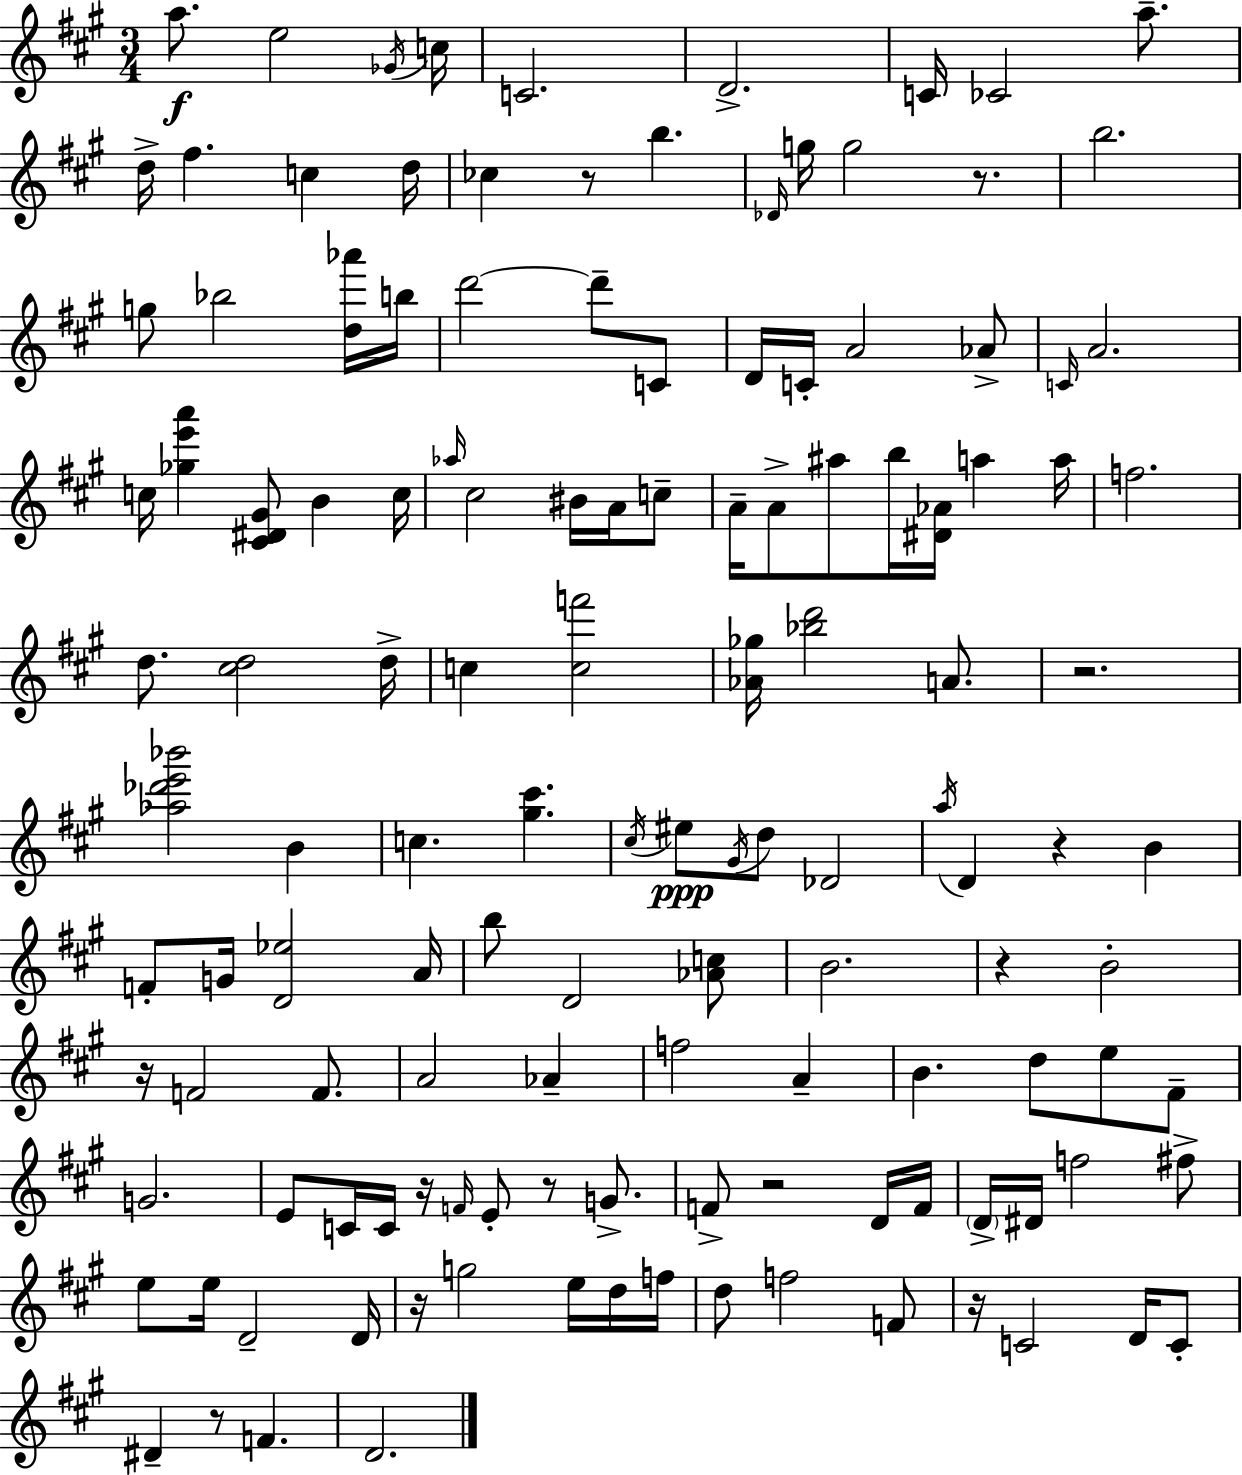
A5/e. E5/h {Gb4/s} C5/s C4/h. D4/h. C4/s Cb4/h A5/e. D5/s F#5/q. C5/q D5/s Cb5/q R/e B5/q. {Db4/s} G5/s G5/h R/e. B5/h. G5/e Bb5/h [D5,Ab6]/s B5/s D6/h D6/e C4/e D4/s C4/s A4/h Ab4/e {C4/s} A4/h. C5/s [Gb5,E6,A6]/q [C#4,D#4,G#4]/e B4/q C5/s {Ab5/s} C#5/h B#4/s A4/s C5/e A4/s A4/e A#5/e B5/s [D#4,Ab4]/s A5/q A5/s F5/h. D5/e. [C#5,D5]/h D5/s C5/q [C5,F6]/h [Ab4,Gb5]/s [Bb5,D6]/h A4/e. R/h. [Ab5,Db6,E6,Bb6]/h B4/q C5/q. [G#5,C#6]/q. {C#5/s} E#5/e {G#4/s} D5/e Db4/h {A5/s} D4/q R/q B4/q F4/e G4/s [D4,Eb5]/h A4/s B5/e D4/h [Ab4,C5]/e B4/h. R/q B4/h R/s F4/h F4/e. A4/h Ab4/q F5/h A4/q B4/q. D5/e E5/e F#4/e G4/h. E4/e C4/s C4/s R/s {F4/s} E4/e R/e G4/e. F4/e R/h D4/s F4/s D4/s D#4/s F5/h F#5/e E5/e E5/s D4/h D4/s R/s G5/h E5/s D5/s F5/s D5/e F5/h F4/e R/s C4/h D4/s C4/e D#4/q R/e F4/q. D4/h.